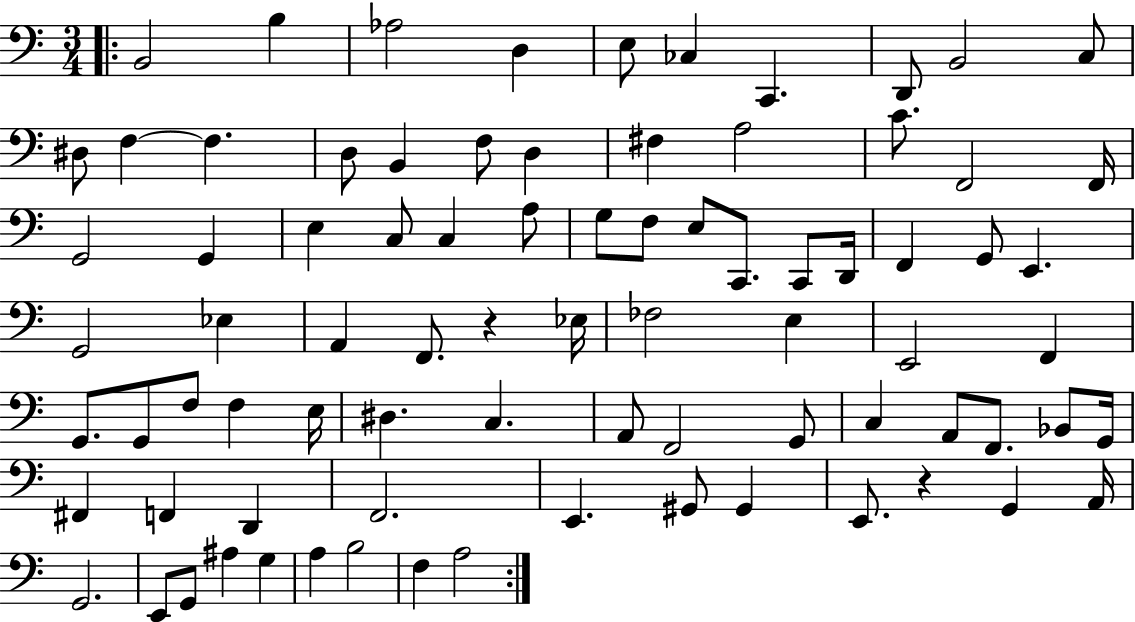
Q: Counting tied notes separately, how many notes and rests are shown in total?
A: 82